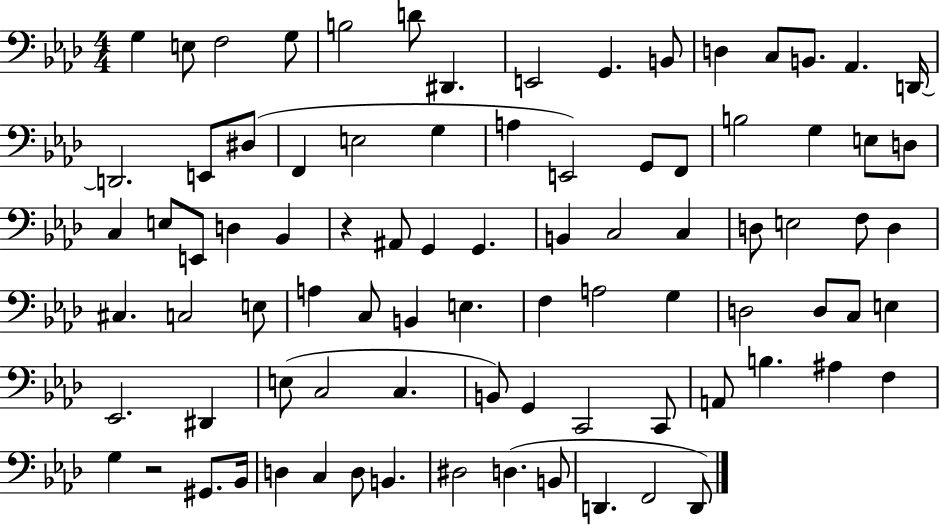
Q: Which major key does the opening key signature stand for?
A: Ab major